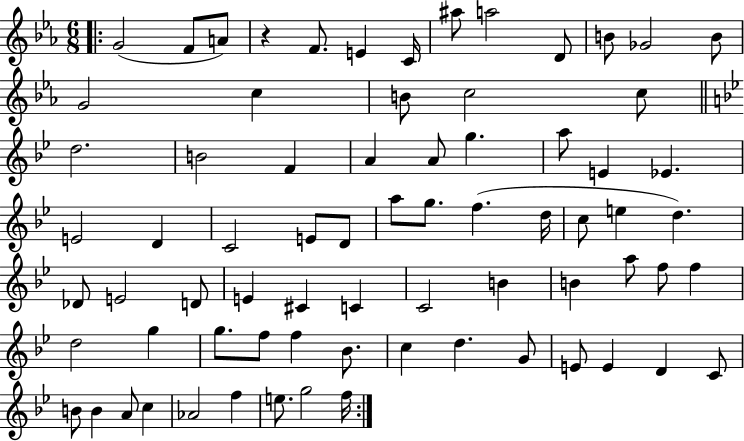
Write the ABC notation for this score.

X:1
T:
M:6/8
L:1/8
K:Eb
|: (G4 F =A) | z2 F3/2 =E2 C/2 | ^a =a4 D | =B _G4 =B |
G4 c2 | =B c4 c ||
K:Bb
d6 | =B4 F2 | A2 A g3 | a =E2 _E3 |
=E4 D2 | C4 =E D | a g3/2 (f3 d/2 | c =e2 d3) |
_D =E4 =D | =E2 ^C2 =C2 | C4 =B2 | =B2 a f f2 |
d4 g2 | g3/2 f f2 B3/2 | c2 d3 G | =E =E2 D2 C |
=B =B2 A c2 | _A4 f2 | =e3/2 g4 f/2 :|